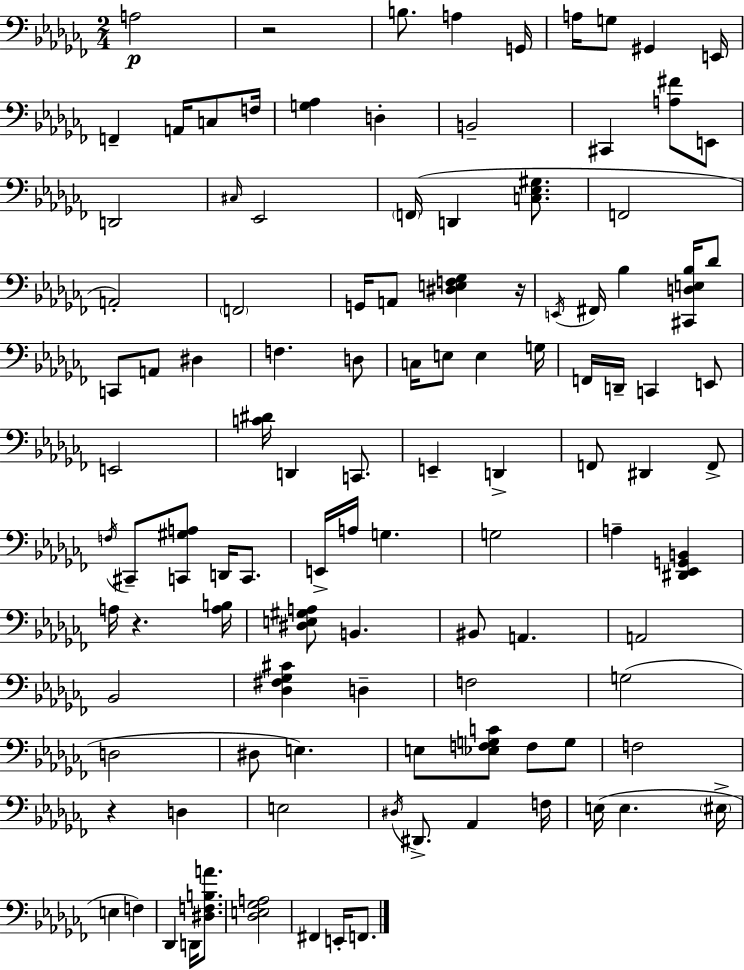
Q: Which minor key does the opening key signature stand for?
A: Ab minor